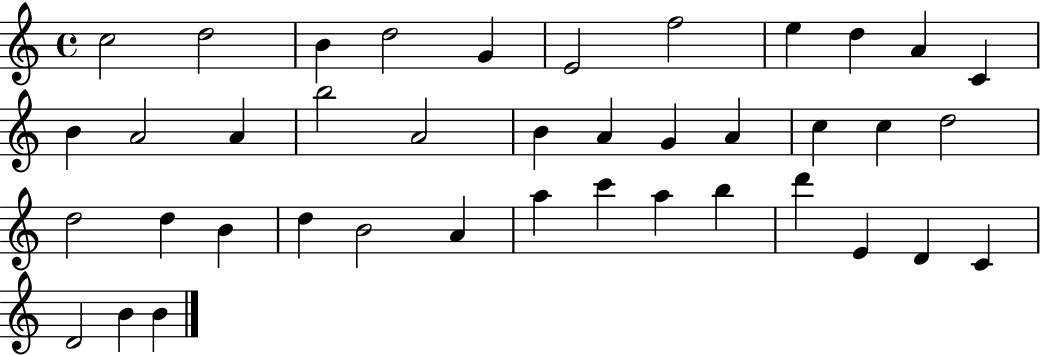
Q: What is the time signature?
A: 4/4